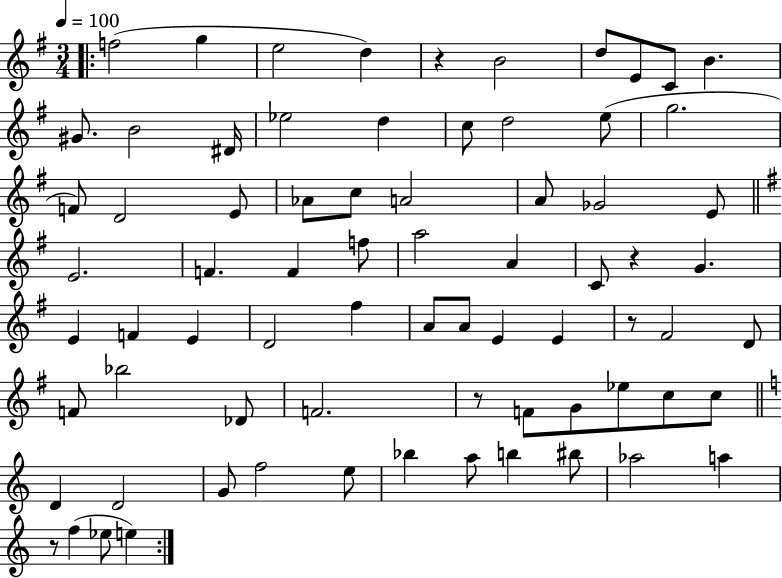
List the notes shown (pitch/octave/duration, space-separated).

F5/h G5/q E5/h D5/q R/q B4/h D5/e E4/e C4/e B4/q. G#4/e. B4/h D#4/s Eb5/h D5/q C5/e D5/h E5/e G5/h. F4/e D4/h E4/e Ab4/e C5/e A4/h A4/e Gb4/h E4/e E4/h. F4/q. F4/q F5/e A5/h A4/q C4/e R/q G4/q. E4/q F4/q E4/q D4/h F#5/q A4/e A4/e E4/q E4/q R/e F#4/h D4/e F4/e Bb5/h Db4/e F4/h. R/e F4/e G4/e Eb5/e C5/e C5/e D4/q D4/h G4/e F5/h E5/e Bb5/q A5/e B5/q B#5/e Ab5/h A5/q R/e F5/q Eb5/e E5/q